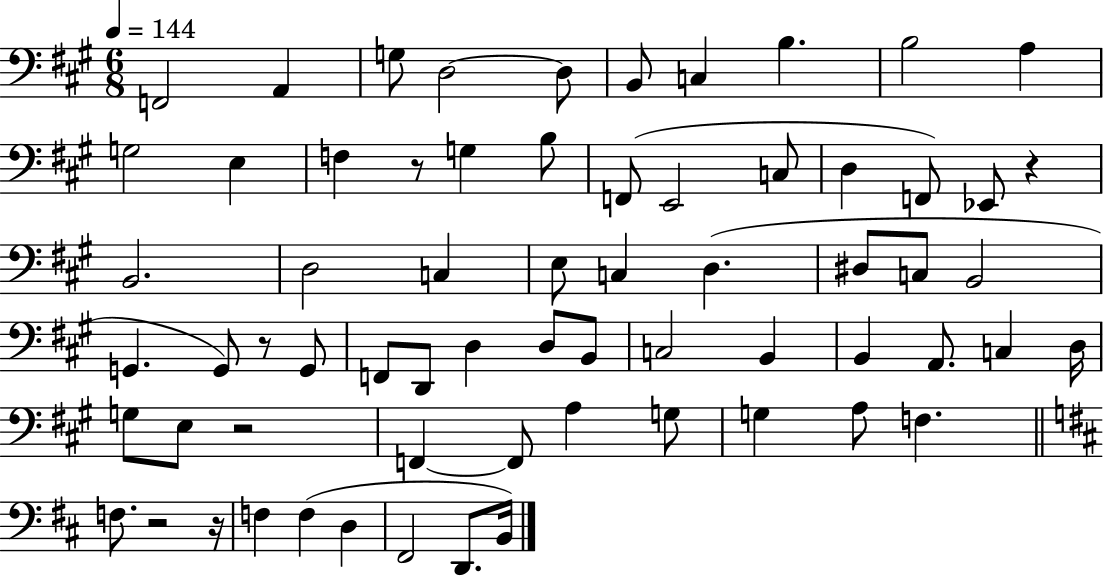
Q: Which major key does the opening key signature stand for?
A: A major